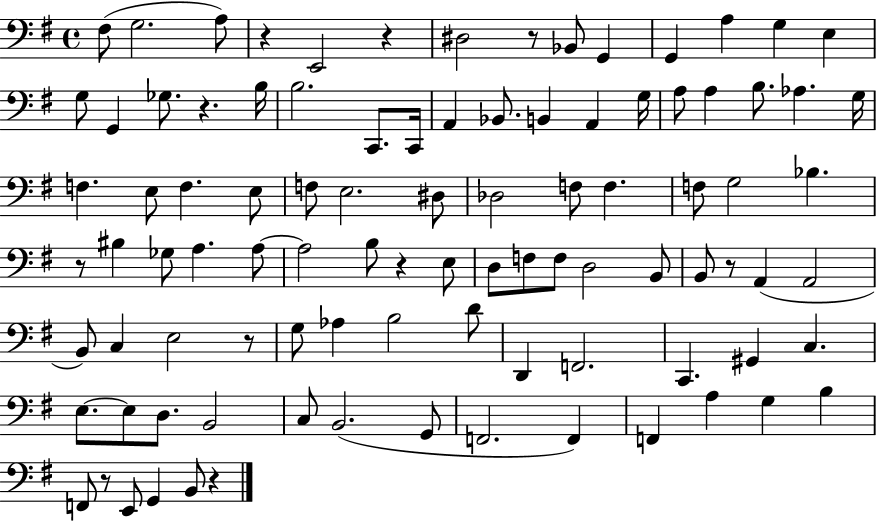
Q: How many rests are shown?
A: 10